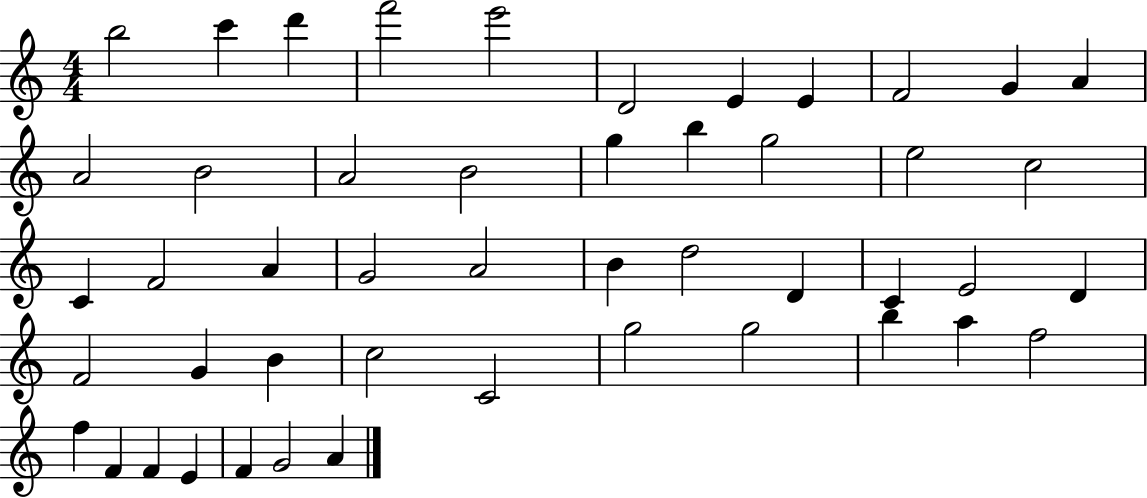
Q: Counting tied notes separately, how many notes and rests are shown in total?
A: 48